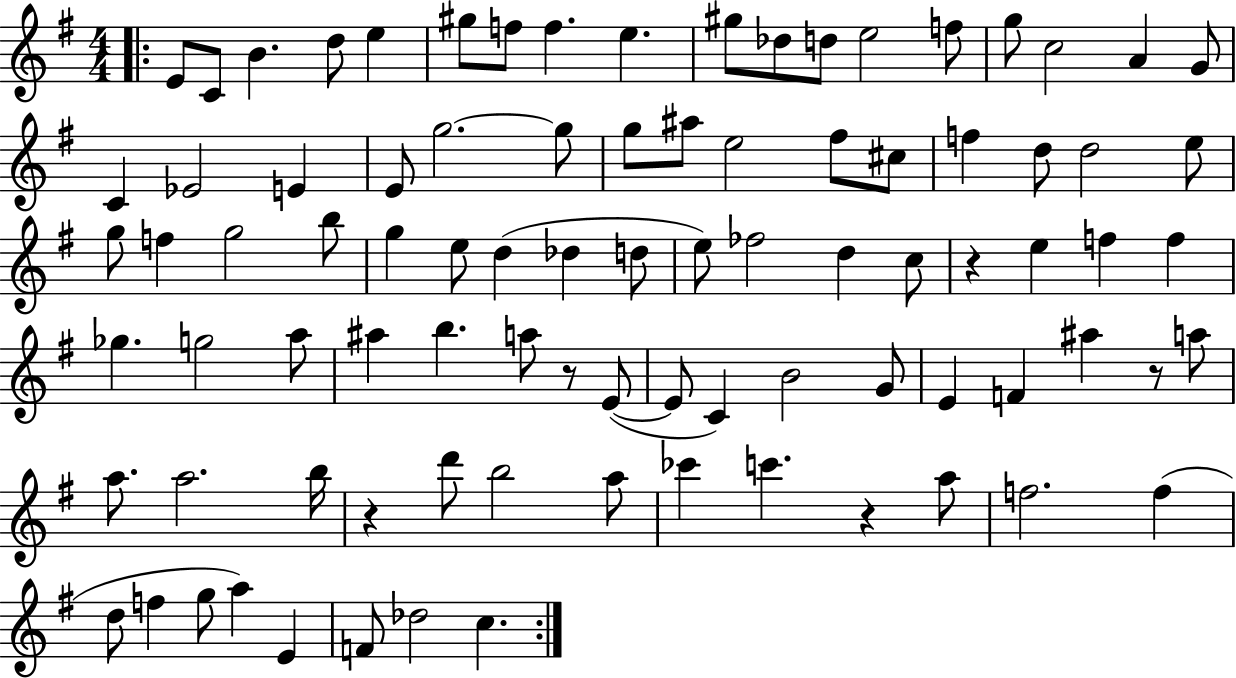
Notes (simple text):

E4/e C4/e B4/q. D5/e E5/q G#5/e F5/e F5/q. E5/q. G#5/e Db5/e D5/e E5/h F5/e G5/e C5/h A4/q G4/e C4/q Eb4/h E4/q E4/e G5/h. G5/e G5/e A#5/e E5/h F#5/e C#5/e F5/q D5/e D5/h E5/e G5/e F5/q G5/h B5/e G5/q E5/e D5/q Db5/q D5/e E5/e Fb5/h D5/q C5/e R/q E5/q F5/q F5/q Gb5/q. G5/h A5/e A#5/q B5/q. A5/e R/e E4/e E4/e C4/q B4/h G4/e E4/q F4/q A#5/q R/e A5/e A5/e. A5/h. B5/s R/q D6/e B5/h A5/e Cb6/q C6/q. R/q A5/e F5/h. F5/q D5/e F5/q G5/e A5/q E4/q F4/e Db5/h C5/q.